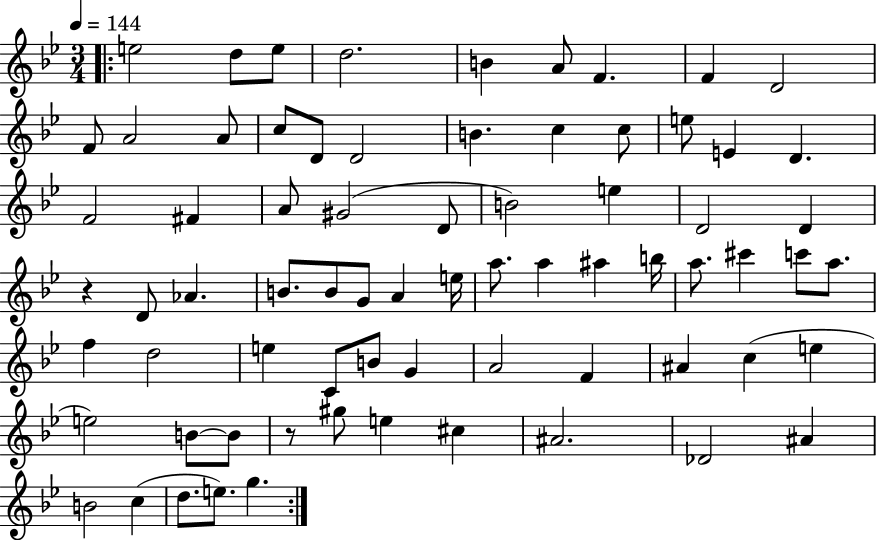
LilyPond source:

{
  \clef treble
  \numericTimeSignature
  \time 3/4
  \key bes \major
  \tempo 4 = 144
  \repeat volta 2 { \bar ".|:" e''2 d''8 e''8 | d''2. | b'4 a'8 f'4. | f'4 d'2 | \break f'8 a'2 a'8 | c''8 d'8 d'2 | b'4. c''4 c''8 | e''8 e'4 d'4. | \break f'2 fis'4 | a'8 gis'2( d'8 | b'2) e''4 | d'2 d'4 | \break r4 d'8 aes'4. | b'8. b'8 g'8 a'4 e''16 | a''8. a''4 ais''4 b''16 | a''8. cis'''4 c'''8 a''8. | \break f''4 d''2 | e''4 c'8 b'8 g'4 | a'2 f'4 | ais'4 c''4( e''4 | \break e''2) b'8~ b'8 | r8 gis''8 e''4 cis''4 | ais'2. | des'2 ais'4 | \break b'2 c''4( | d''8. e''8.) g''4. | }
}